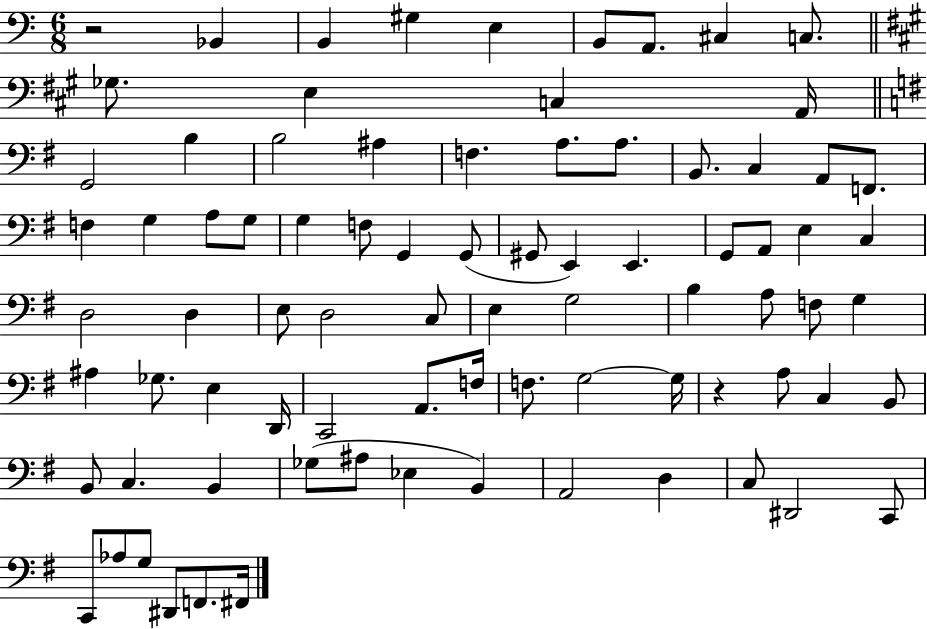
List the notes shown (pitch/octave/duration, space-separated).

R/h Bb2/q B2/q G#3/q E3/q B2/e A2/e. C#3/q C3/e. Gb3/e. E3/q C3/q A2/s G2/h B3/q B3/h A#3/q F3/q. A3/e. A3/e. B2/e. C3/q A2/e F2/e. F3/q G3/q A3/e G3/e G3/q F3/e G2/q G2/e G#2/e E2/q E2/q. G2/e A2/e E3/q C3/q D3/h D3/q E3/e D3/h C3/e E3/q G3/h B3/q A3/e F3/e G3/q A#3/q Gb3/e. E3/q D2/s C2/h A2/e. F3/s F3/e. G3/h G3/s R/q A3/e C3/q B2/e B2/e C3/q. B2/q Gb3/e A#3/e Eb3/q B2/q A2/h D3/q C3/e D#2/h C2/e C2/e Ab3/e G3/e D#2/e F2/e. F#2/s